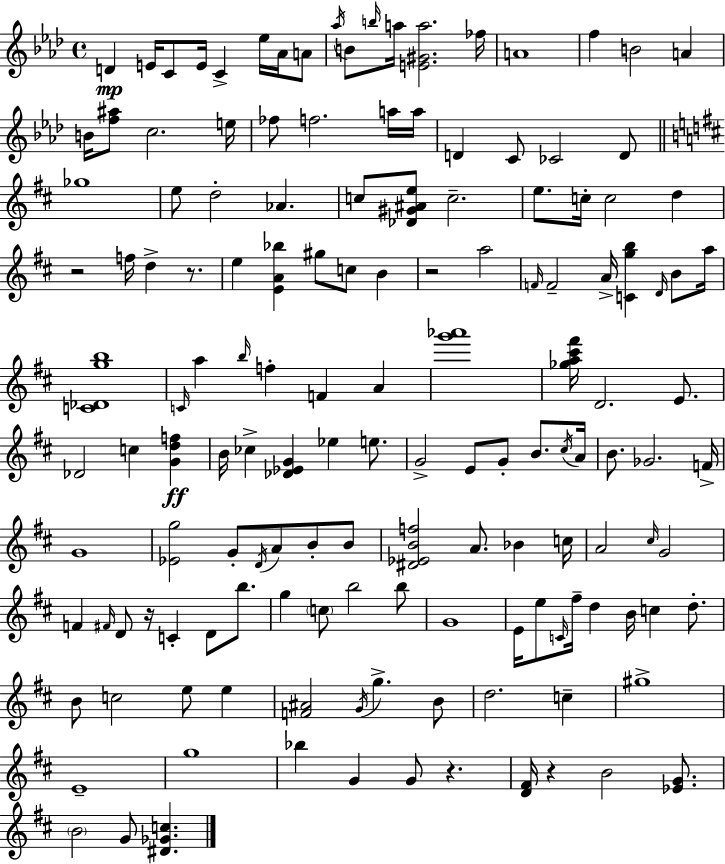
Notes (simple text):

D4/q E4/s C4/e E4/s C4/q Eb5/s Ab4/s A4/e {Ab5/s} B4/e {B5/s} A5/s [E4,G#4,A5]/h. Fb5/s A4/w F5/q B4/h A4/q B4/s [F5,A#5]/e C5/h. E5/s Fb5/e F5/h. A5/s A5/s D4/q C4/e Cb4/h D4/e Gb5/w E5/e D5/h Ab4/q. C5/e [Db4,G#4,A#4,E5]/e C5/h. E5/e. C5/s C5/h D5/q R/h F5/s D5/q R/e. E5/q [E4,A4,Bb5]/q G#5/e C5/e B4/q R/h A5/h {F4/s} F4/h A4/s [C4,G5,B5]/q {D4/s} B4/e A5/s [C4,Db4,G5,B5]/w {C4/s} A5/q {B5/s} F5/q F4/q A4/q [G6,Ab6]/w [Gb5,A5,C#6,F#6]/s D4/h. E4/e. Db4/h C5/q [G4,D5,F5]/q B4/s Cb5/q [Db4,Eb4,G4]/q Eb5/q E5/e. G4/h E4/e G4/e B4/e. {C#5/s} A4/s B4/e. Gb4/h. F4/s G4/w [Eb4,G5]/h G4/e {D4/s} A4/e B4/e B4/e [D#4,Eb4,B4,F5]/h A4/e. Bb4/q C5/s A4/h {C#5/s} G4/h F4/q {F#4/s} D4/e R/s C4/q D4/e B5/e. G5/q C5/e B5/h B5/e G4/w E4/s E5/e {C4/s} F#5/s D5/q B4/s C5/q D5/e. B4/e C5/h E5/e E5/q [F4,A#4]/h {G4/s} G5/q. B4/e D5/h. C5/q G#5/w E4/w G5/w Bb5/q G4/q G4/e R/q. [D4,F#4]/s R/q B4/h [Eb4,G4]/e. B4/h G4/e [D#4,Gb4,C5]/q.